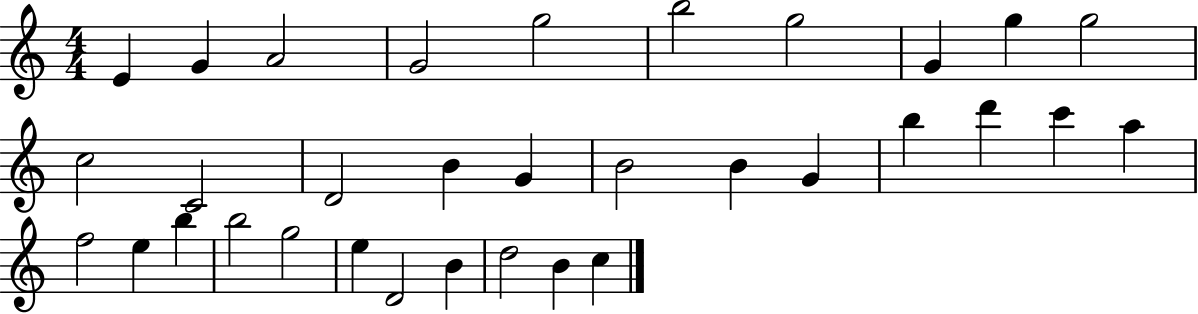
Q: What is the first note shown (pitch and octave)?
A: E4